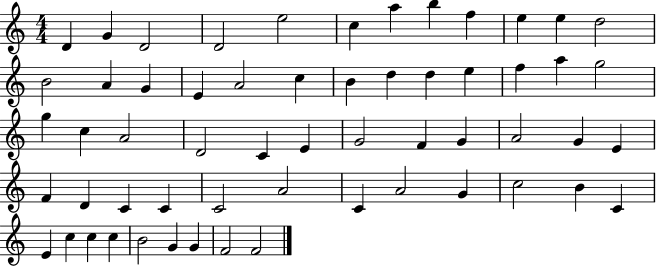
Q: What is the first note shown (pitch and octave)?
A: D4